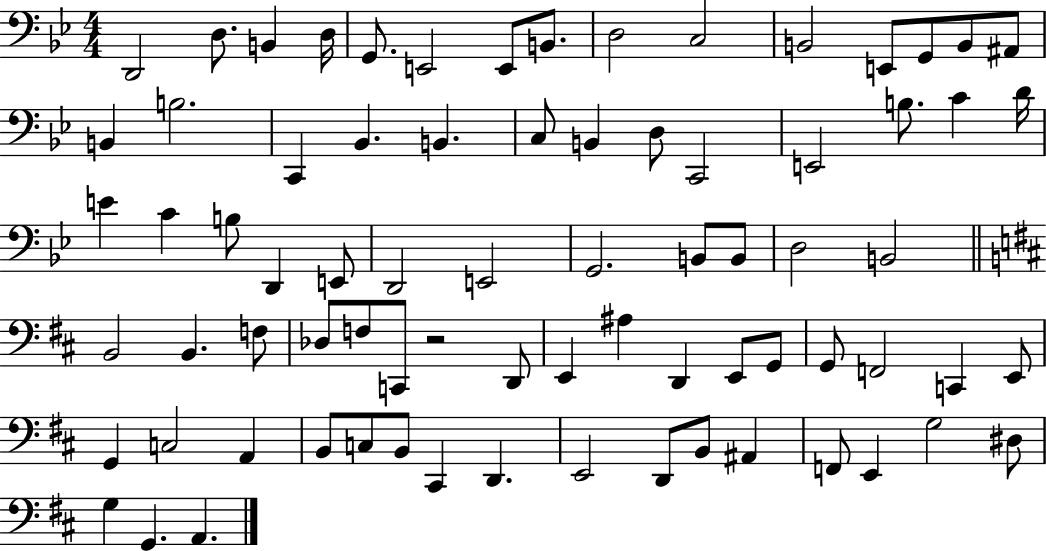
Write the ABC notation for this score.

X:1
T:
M:4/4
L:1/8
K:Bb clef=bass
D,,4 D,3/2 =B,,2 D,/2 | G,,3/2 =E,,4 =E,, =B,,3/2 | D,4 C,4 | =B,,4 =E,, G,, =B,, ^A,, |
=B,,2 =B,6 | C,,2 B,,3 =B,,3 | C, =B,,2 D, C,,4 | =E,,4 =B,3/2 C2 D/2 |
=E2 C2 =B, D,,2 =E,, | D,,4 =E,,4 | G,,6 =B,, =B,, | D,4 =B,,4 ||
K:Bm clef=bass
B,,4 B,,3 =F, | _D, =F, =C,, z4 =D,, | E,,2 ^A,2 D,,2 E,, G,, | G,, =F,,4 =C,,2 E,, |
G,,2 =C,4 A,,2 | B,, =C, B,, ^C,,2 D,,3 | E,,4 D,, B,, ^A,,2 | =F,, E,,2 G,4 ^D, |
G,2 G,,3 A,,3 |]